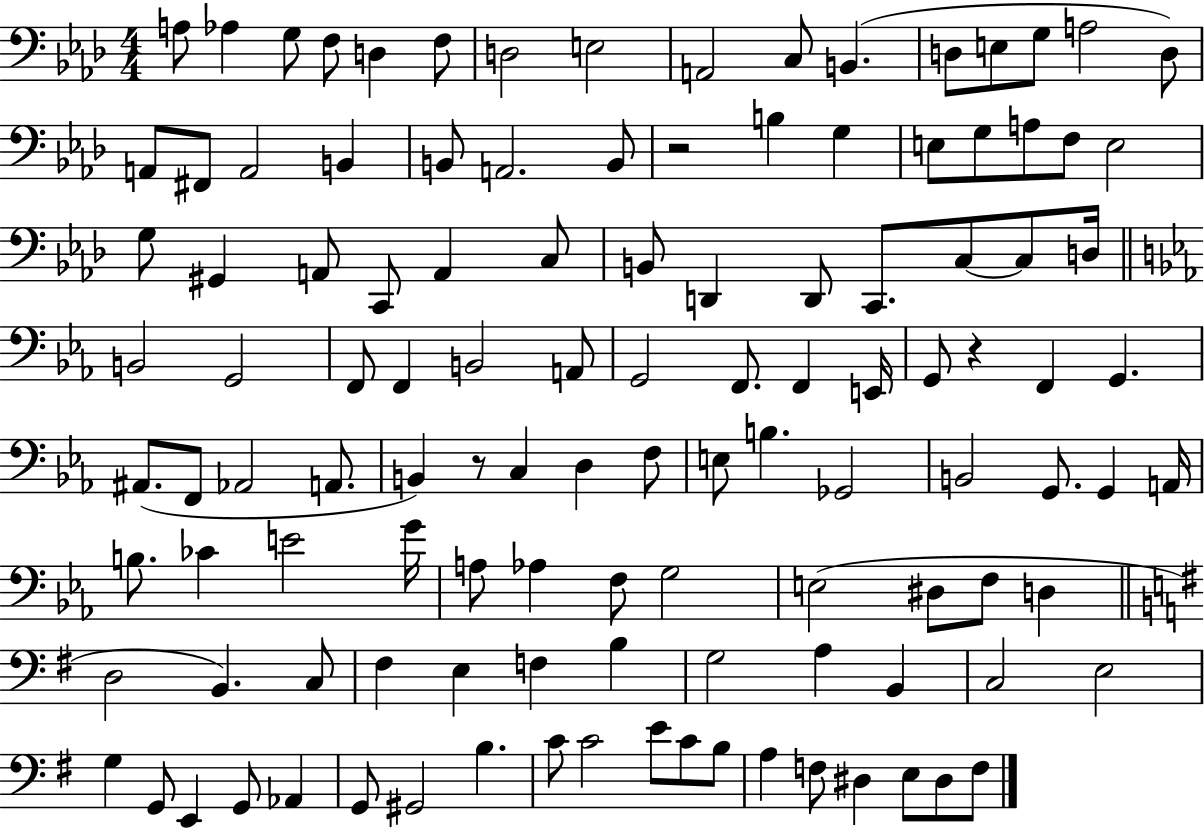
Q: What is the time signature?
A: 4/4